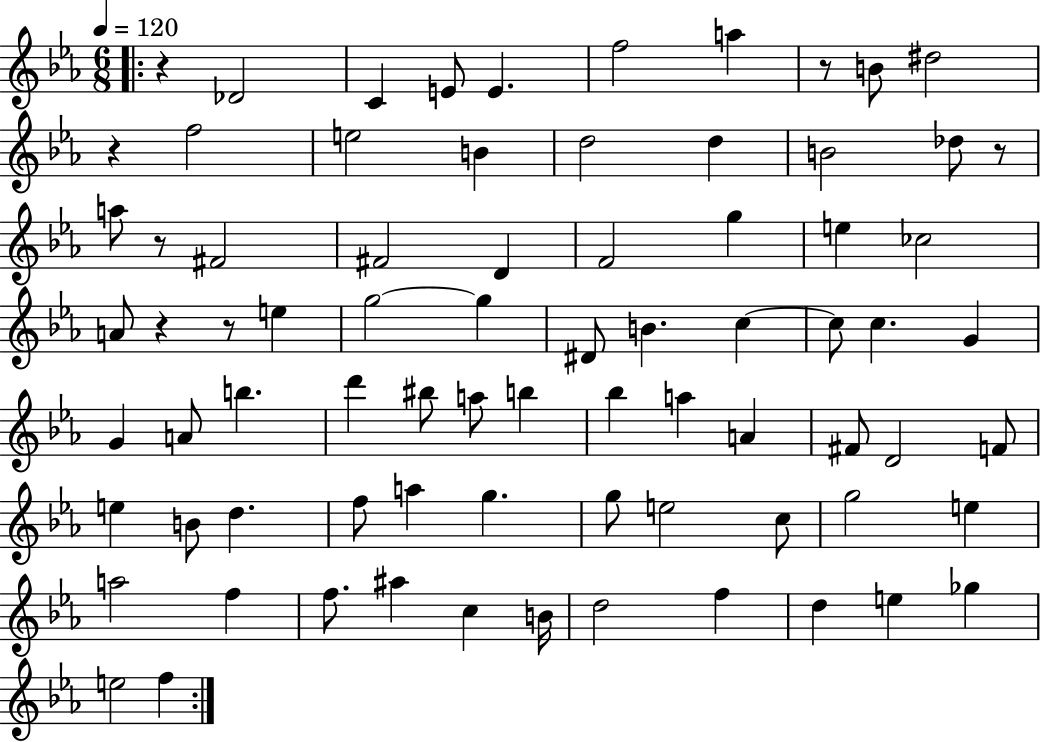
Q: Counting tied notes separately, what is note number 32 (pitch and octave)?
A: C5